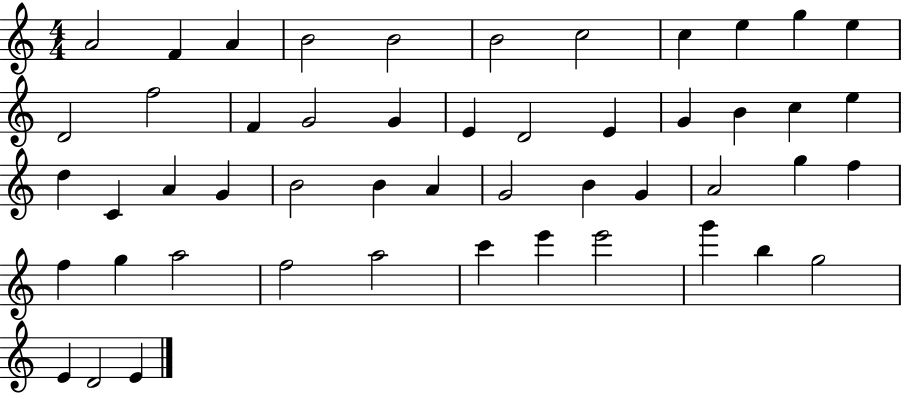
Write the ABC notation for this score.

X:1
T:
M:4/4
L:1/8
K:C
A4 F2 A2 | B4 B4 | B4 c4 | c2 e2 g2 e2 |
D4 f4 | F2 G4 G2 | E2 D4 E2 | G2 B2 c2 e2 |
d2 C2 A2 G2 | B4 B2 A2 | G4 B2 G2 | A4 g2 f2 |
f2 g2 a4 | f4 a4 | c'2 e'2 e'4 | g'2 b2 g4 |
E2 D4 E2 |]